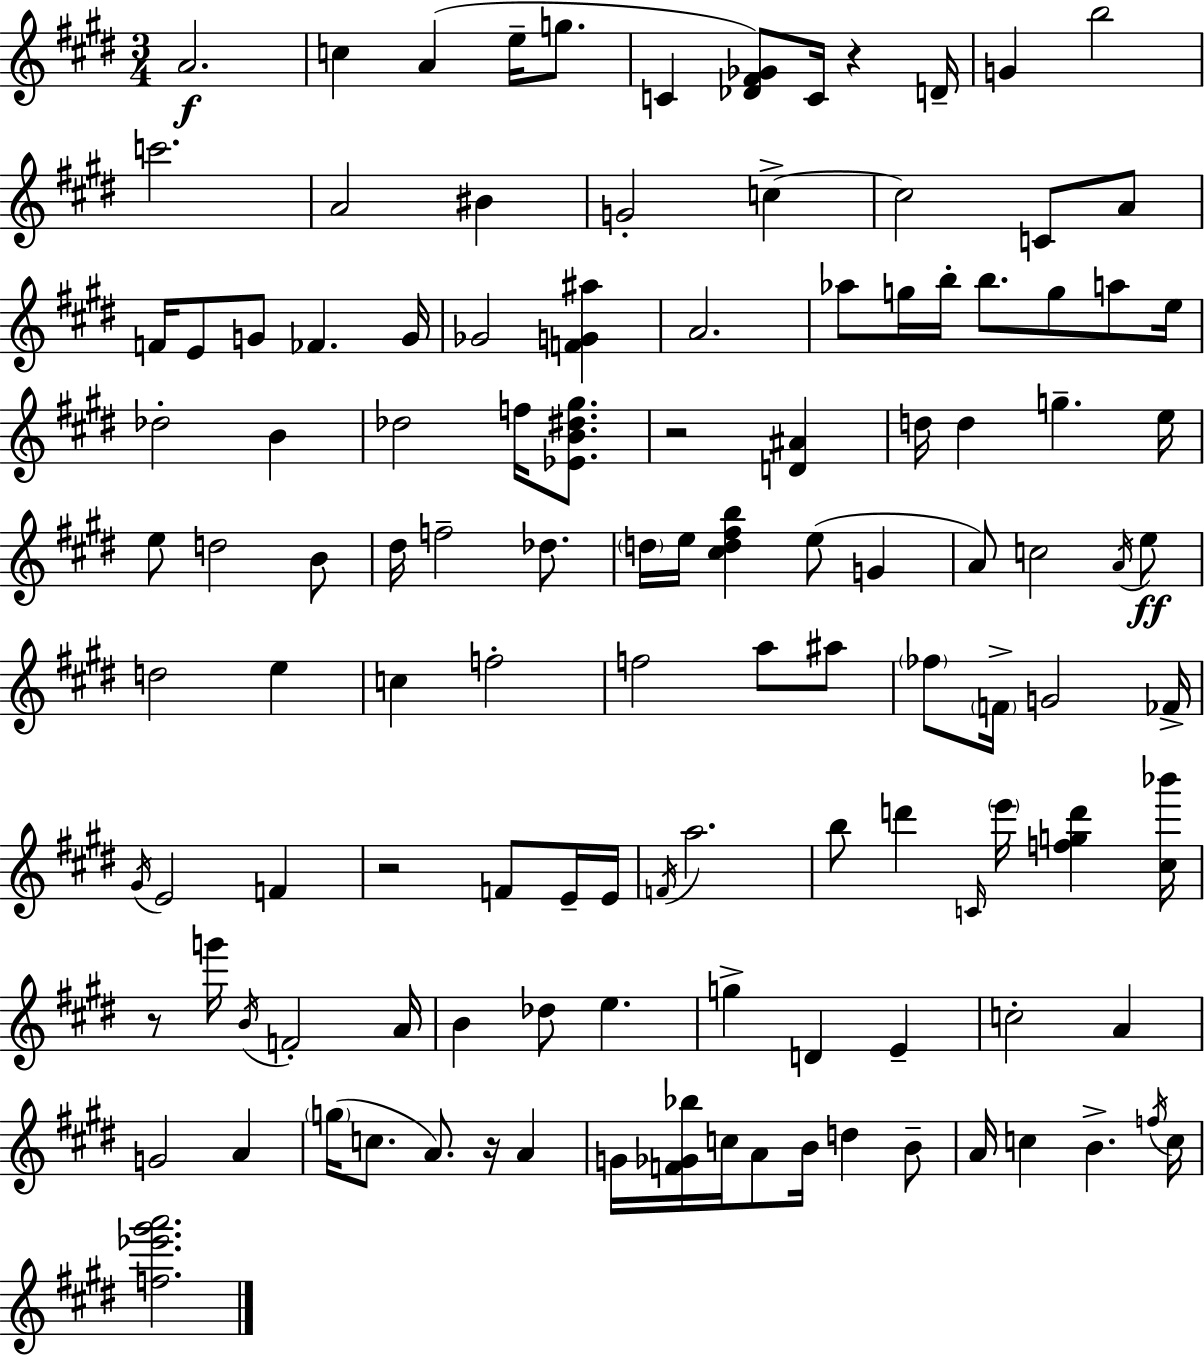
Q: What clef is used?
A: treble